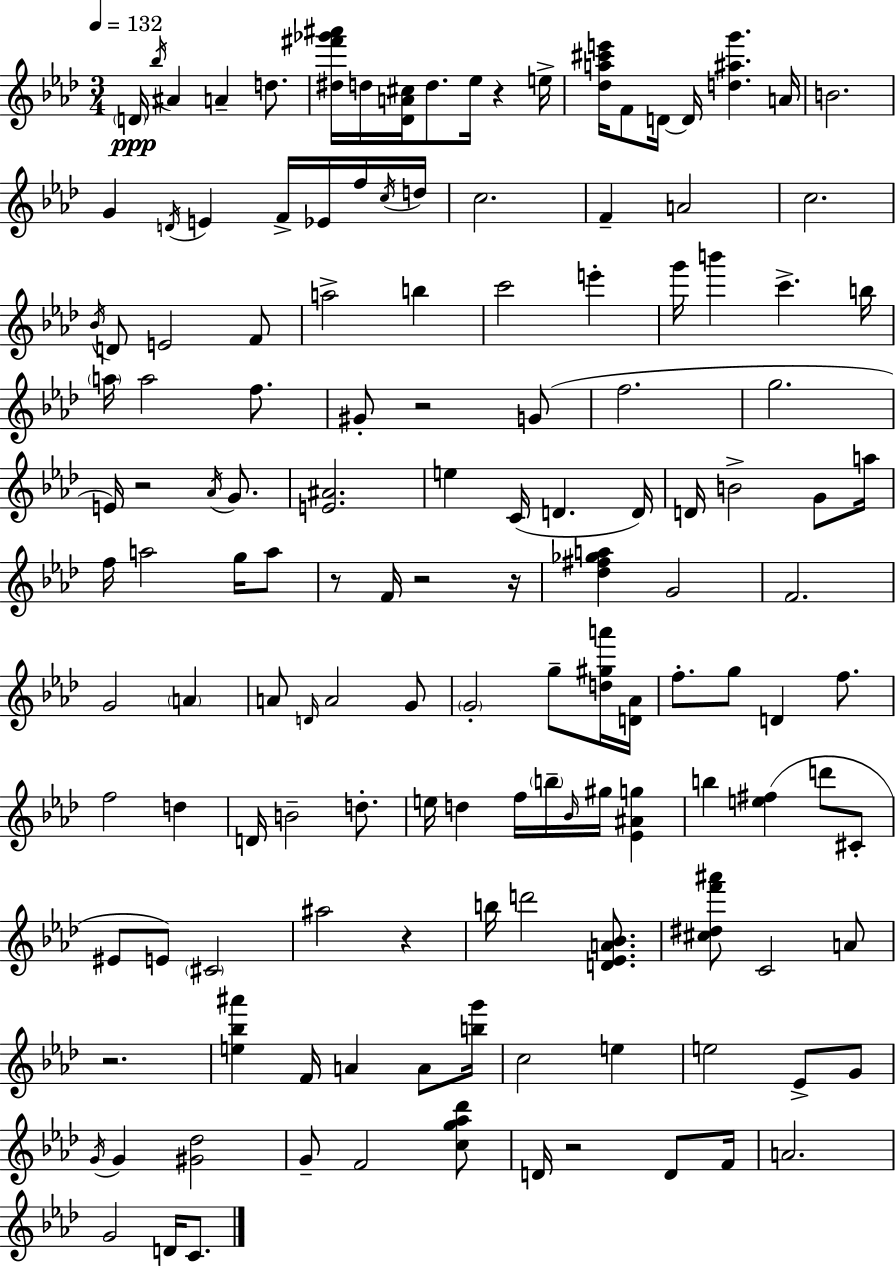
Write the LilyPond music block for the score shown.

{
  \clef treble
  \numericTimeSignature
  \time 3/4
  \key aes \major
  \tempo 4 = 132
  \parenthesize d'16\ppp \acciaccatura { bes''16 } ais'4 a'4-- d''8. | <dis'' fis''' ges''' ais'''>16 d''16 <des' a' cis''>16 d''8. ees''16 r4 e''16-> | <des'' a'' cis''' e'''>16 f'8 d'16~ d'16 <d'' ais'' g'''>4. a'16 | b'2. | \break g'4 \acciaccatura { d'16 } e'4 f'16-> ees'16 f''16 \acciaccatura { c''16 } d''16 | c''2. | f'4-- a'2 | c''2. | \break \acciaccatura { bes'16 } d'8 e'2 f'8 | a''2-> b''4 | c'''2 e'''4-. | g'''16 b'''4 c'''4.-> b''16 | \break \parenthesize a''16 a''2 f''8. | gis'8-. r2 g'8( | f''2. | g''2. | \break e'16) r2 \acciaccatura { aes'16 } g'8. | <e' ais'>2. | e''4 c'16( d'4. d'16) | d'16 b'2-> g'8 a''16 | \break f''16 a''2 g''16 a''8 | r8 f'16 r2 r16 | <des'' fis'' ges'' a''>4 g'2 | f'2. | \break g'2 \parenthesize a'4 | a'8 \grace { d'16 } a'2 g'8 | \parenthesize g'2-. g''8-- <d'' gis'' a'''>16 <d' aes'>16 | f''8.-. g''8 d'4 f''8. | \break f''2 d''4 | d'16 b'2-- d''8.-. | e''16 d''4 f''16 \parenthesize b''16-- \grace { bes'16 } gis''16 <ees' ais' g''>4 | b''4 <e'' fis''>4( d'''8 cis'8-. | \break eis'8 e'8) \parenthesize cis'2 | ais''2 r4 | b''16 d'''2 <d' ees' a' bes'>8. | <cis'' dis'' f''' ais'''>8 c'2 a'8 | \break r2. | <e'' bes'' ais'''>4 f'16 a'4 a'8 <b'' g'''>16 | c''2 e''4 | e''2 ees'8-> g'8 | \break \acciaccatura { g'16 } g'4 <gis' des''>2 | g'8-- f'2 <c'' g'' aes'' des'''>8 | d'16 r2 d'8 f'16 | a'2. | \break g'2 d'16 c'8. | \bar "|."
}